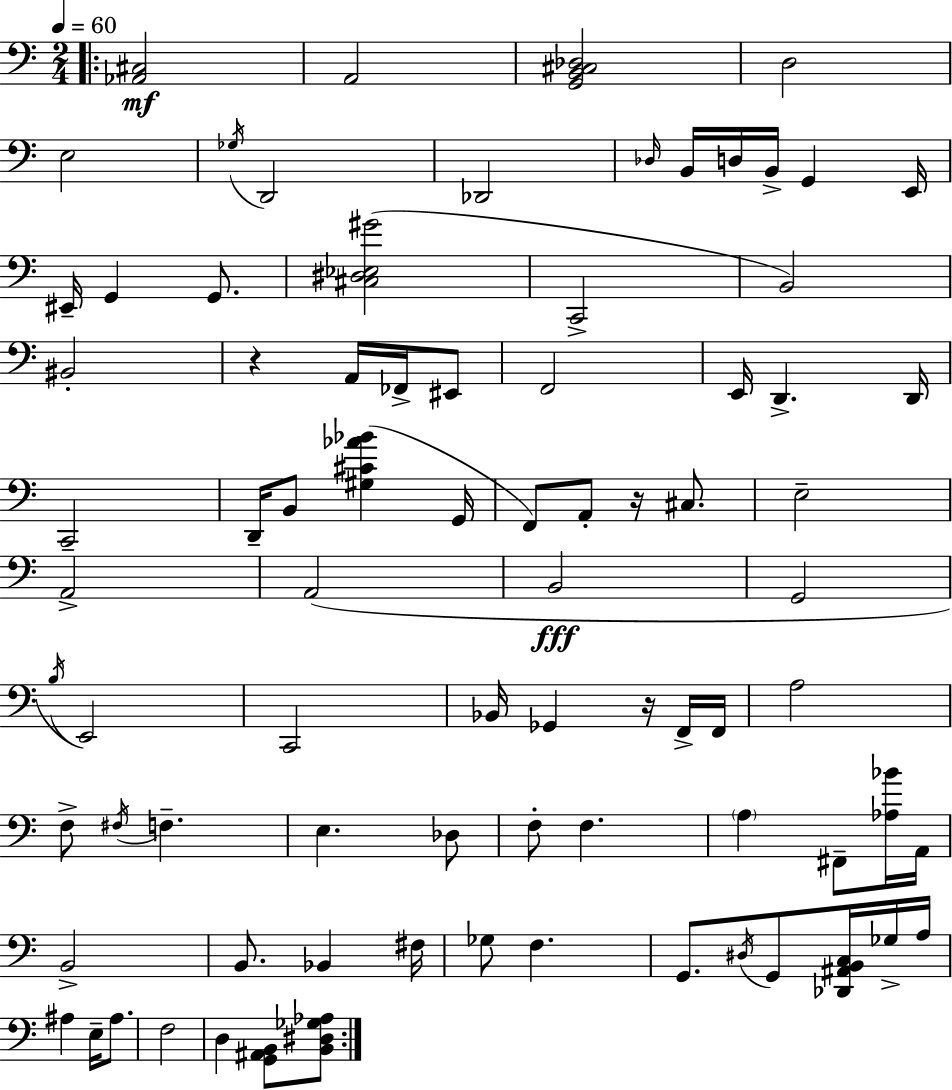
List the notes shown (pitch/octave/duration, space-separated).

[Ab2,C#3]/h A2/h [G2,B2,C#3,Db3]/h D3/h E3/h {Gb3/s} D2/h Db2/h {Db3/s} B2/s D3/s B2/s G2/q E2/s E#2/s G2/q G2/e. [C#3,D#3,Eb3,G#4]/h C2/h B2/h B#2/h R/q A2/s Fb2/s E#2/e F2/h E2/s D2/q. D2/s C2/h D2/s B2/e [G#3,C#4,Ab4,Bb4]/q G2/s F2/e A2/e R/s C#3/e. E3/h A2/h A2/h B2/h G2/h {B3/s} E2/h C2/h Bb2/s Gb2/q R/s F2/s F2/s A3/h F3/e {F#3/s} F3/q. E3/q. Db3/e F3/e F3/q. A3/q F#2/e [Ab3,Bb4]/s A2/s B2/h B2/e. Bb2/q F#3/s Gb3/e F3/q. G2/e. {D#3/s} G2/e [Db2,A#2,B2,C3]/s Gb3/s A3/s A#3/q E3/s A#3/e. F3/h D3/q [G2,A#2,B2]/e [B2,D#3,Gb3,Ab3]/e